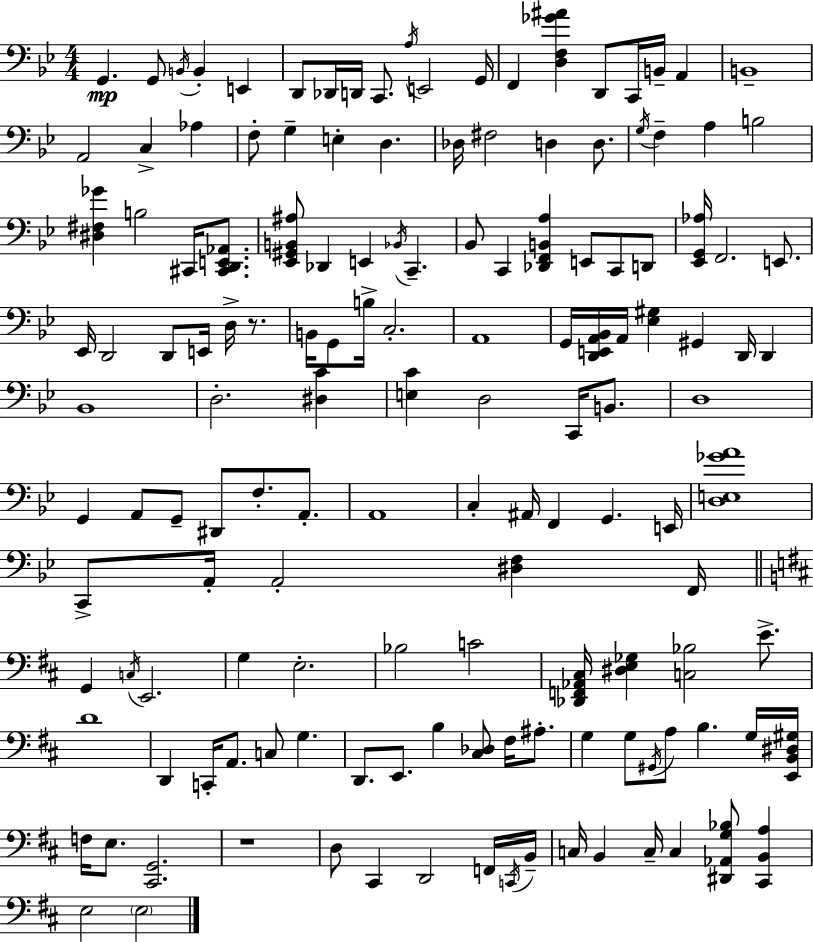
X:1
T:
M:4/4
L:1/8
K:Bb clef=bass
!mp!G,,3 G,, {/=B,,/2} .=B,,2 =E,,2 | D,, _D,,/2 =D,,/2 C,,3/2 {/A,/2} =E,,4 G,,/2 | F,,2 [D,F,_G^A]2 D,, C,,/2 !tenuto!=B,,/2 =A,,2 | !tenuto!=B,,8 |
A,,4 !accent!C,2 _A,2 | .F, !tenuto!G,2 .=E,2 D,3 | _D,/2 ^F,4 =D,2 =D,3/2 | {/G,/2} !tenuto!F,2 A,2 =B,4 |
[^D,^F,_G]2 =B,4 ^C,,/2 [^C,,=D,,=E,,_A,,]3/2 | [E,,^G,,=B,,^A,] _D,,2 =E,,2 {/_B,,/2} !tenuto!C,,3 | B,, C,,2 [_D,,F,,=B,,A,]2 =E,, C,, =D,, | [E,,G,,_A,]/2 F,,6 =E,,3/2 |
E,,/2 D,,4 D,, =E,,/2 !accent!D,/2 z3/2 | =B,,/2 G,, !accent!=B,/2 .C,6 | A,,8 | G,,/2 [D,,=E,,A,,B,,]/2 A,,/2 [_E,^G,]2 ^G,,2 D,,/2 D,,2 |
B,,8 | .D,6 [^D,C]2 | [=E,C]2 D,4 C,,/2 =B,,3/2 | D,8 |
G,,2 A,, !tenuto!G,, ^D,, .F,3/2 .A,,3/2 | A,,8 | .C,2 ^A,,/2 F,,2 G,,3 =E,,/2 | [D,=E,_GA]8 |
!accent!C,, .A,,/2 .A,,4 [^D,F,]2 F,,/2 ||
K:D clef=bass
G,,2 {/=C,/2} E,,6 | G,2 .E,6 | _B,4 =C4 | [_D,,=F,,_A,,C,]/2 [^D,E,_G,]2 [=C,_B,]4 !accent!E3/2 |
D8 | D,,2 .=C,,/2 A,,3/2 =C, G,3 | D,,3/2 E,,3/2 B,2 [C,_D,] F,/2 .^A,3/2 | G,2 G, {/^G,,/2} A, B,3 =G,/2 [E,,B,,^D,^G,]/2 |
=F,/2 E,3/2 [C,,G,,]6 | z8 | D, C,,2 D,,4 =F,,/2 {/=C,,/2} !tenuto!B,,/2 | =C,/2 B,,2 !tenuto!=C,/2 =C,2 [^D,,_A,,G,_B,] [^C,,=B,,=A,]2 |
E,4 E,4 |]